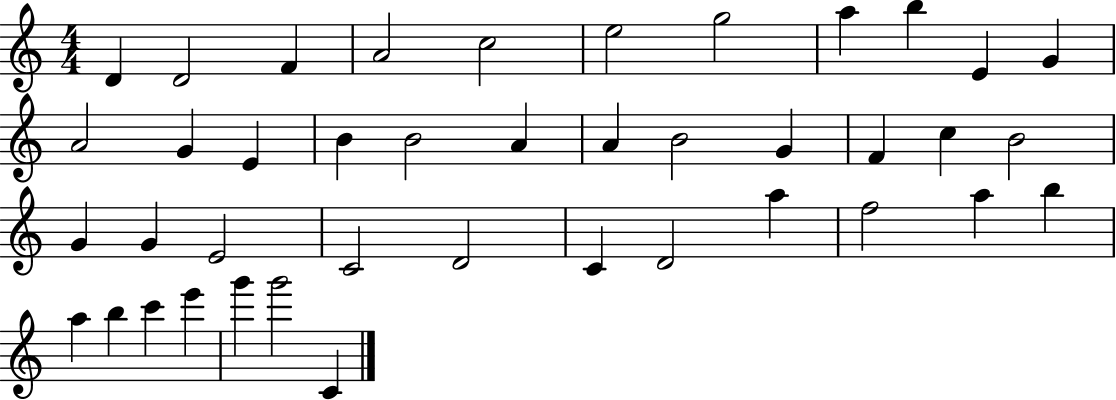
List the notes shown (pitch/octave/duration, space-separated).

D4/q D4/h F4/q A4/h C5/h E5/h G5/h A5/q B5/q E4/q G4/q A4/h G4/q E4/q B4/q B4/h A4/q A4/q B4/h G4/q F4/q C5/q B4/h G4/q G4/q E4/h C4/h D4/h C4/q D4/h A5/q F5/h A5/q B5/q A5/q B5/q C6/q E6/q G6/q G6/h C4/q